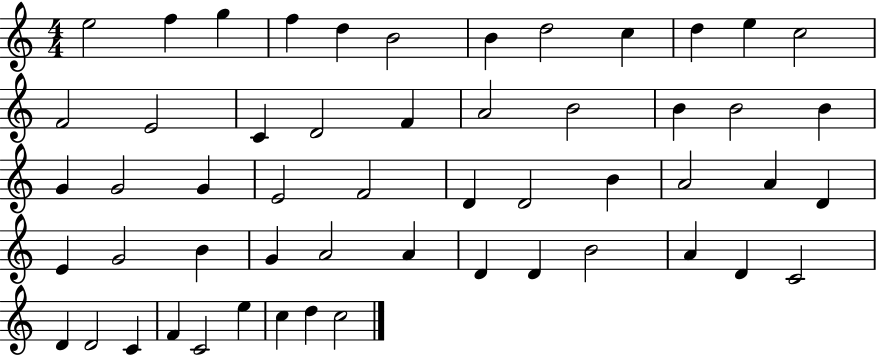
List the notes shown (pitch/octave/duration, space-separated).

E5/h F5/q G5/q F5/q D5/q B4/h B4/q D5/h C5/q D5/q E5/q C5/h F4/h E4/h C4/q D4/h F4/q A4/h B4/h B4/q B4/h B4/q G4/q G4/h G4/q E4/h F4/h D4/q D4/h B4/q A4/h A4/q D4/q E4/q G4/h B4/q G4/q A4/h A4/q D4/q D4/q B4/h A4/q D4/q C4/h D4/q D4/h C4/q F4/q C4/h E5/q C5/q D5/q C5/h